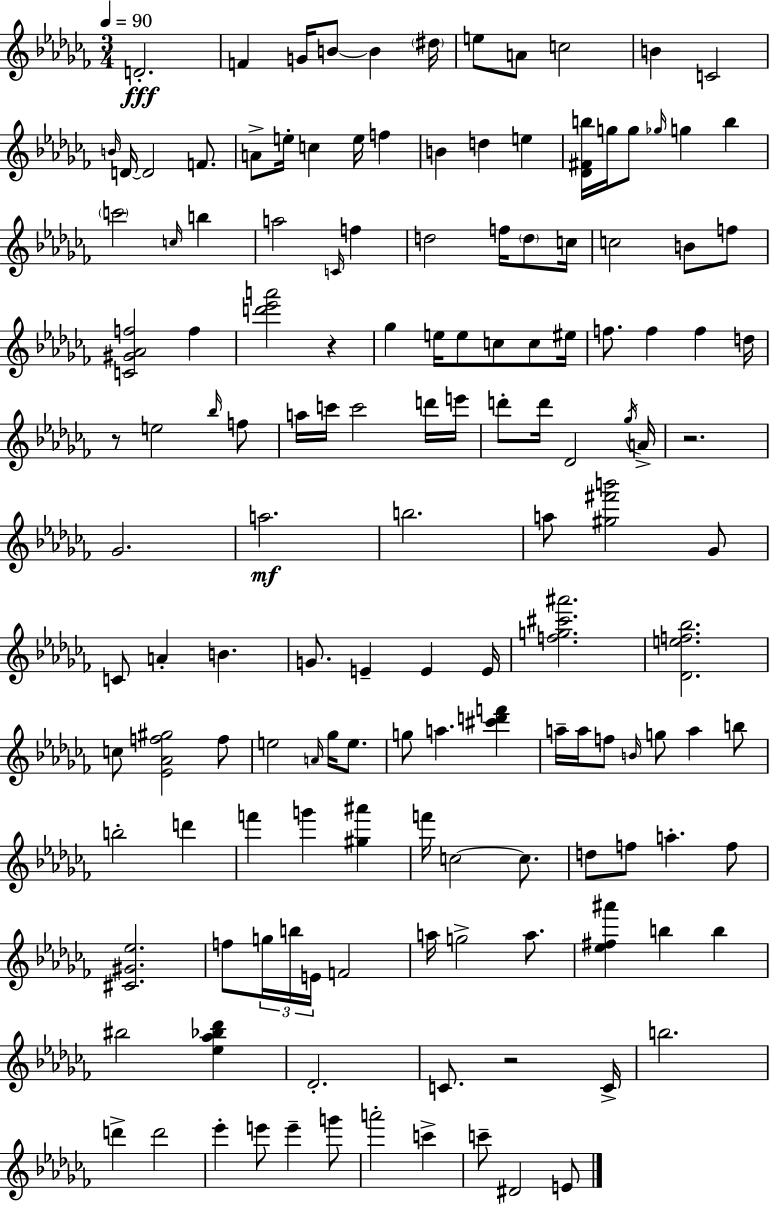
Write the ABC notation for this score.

X:1
T:
M:3/4
L:1/8
Q:1/4=90
K:Abm
!fff!.=D6 | =F2 =G/2 =B- =B2 ^d/2 | =e =A =c4 | =B2 =C4 |
{=B/2} =D/2- =D4 =F3/2 | !accent!=A .=e/2 =c2 =e/2 =f2 | =B2 =d2 =e2 | [D^F=b]/2 =g/2 =g {_g/2} =g2 =b2 |
=c'4 {=c/2} =b2 | =a4 {=C/2} =f2 | =d4 =f/2 =d =c/2 | =c4 =B =f |
[=C^GA=f]4 =f2 | [=d'e'=a']4 z2 | g2 =e/2 =e =c =c ^e/2 | =f3/2 =f2 =f2 =d/2 |
z =e4 {b/2} =f | =a/2 =c'/2 =c'4 =d'/2 =e'/2 | .=d' =d'/2 _D4 {/g/2} !accent!=A/2 | z6 |
G6 | !mf!=a6 | =b6 | =a [^g^f'=b']4 _G |
=C .=A2 =B3 | =G3/2 !tenuto!=E2 =E2 =E/2 | [=f=g^c'^a']6 | [D=e=fb]6 |
=c [EA=f^g]4 =f | =e4 {=A/2} g/2 =e3/2 | =g =a3 [^c'=d'=f']2 | !tenuto!=a/2 =a/2 =f {=B/2} =g =a2 =b |
.=b4 =d'2 | =f'2 =g'2 [^g^a']2 | =f'/2 =c4- =c3/2 | =d =f .=a3 =f |
[^C^Ge]6 | =f (3=g/2 =b/2 =E/2 =F4 | =a/2 !accent!=g4 =a3/2 | [e^f^a']2 =b2 =b2 |
^b4 [ea_bd']2 | .D6 | =C3/2 z4 !accent!=C/2 | =b6 |
!accent!=d'2 =d'4 | .e'2 =e' !tenuto!=e'2 =g' | .=a'4 !accent!=c'2 | !tenuto!=c' ^D4 =E |]